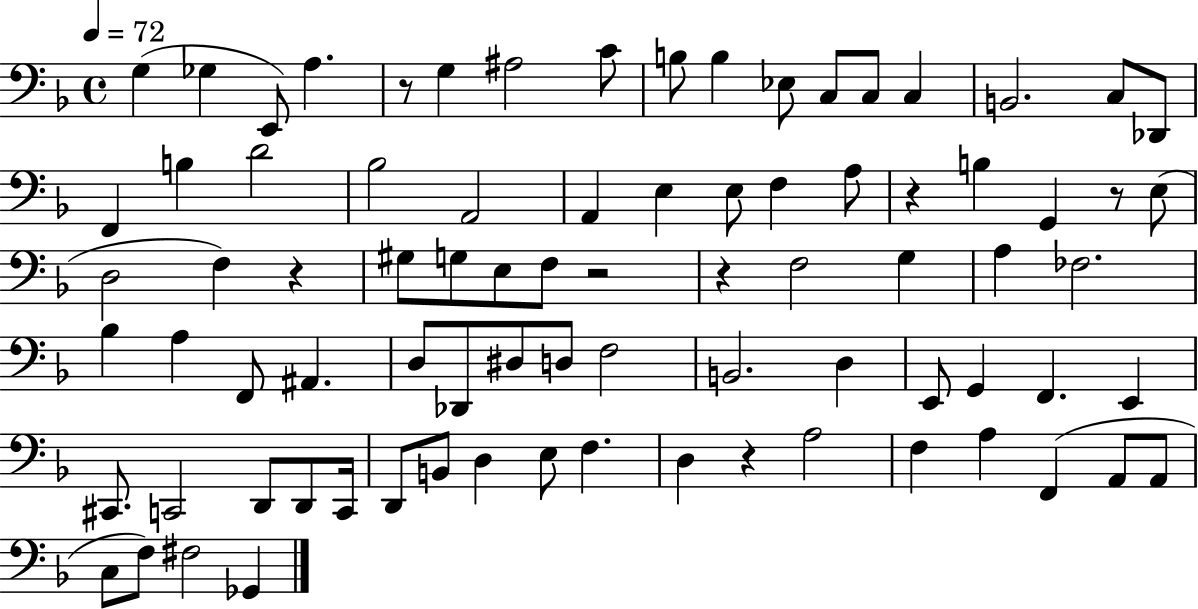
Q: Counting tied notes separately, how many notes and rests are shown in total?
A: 82